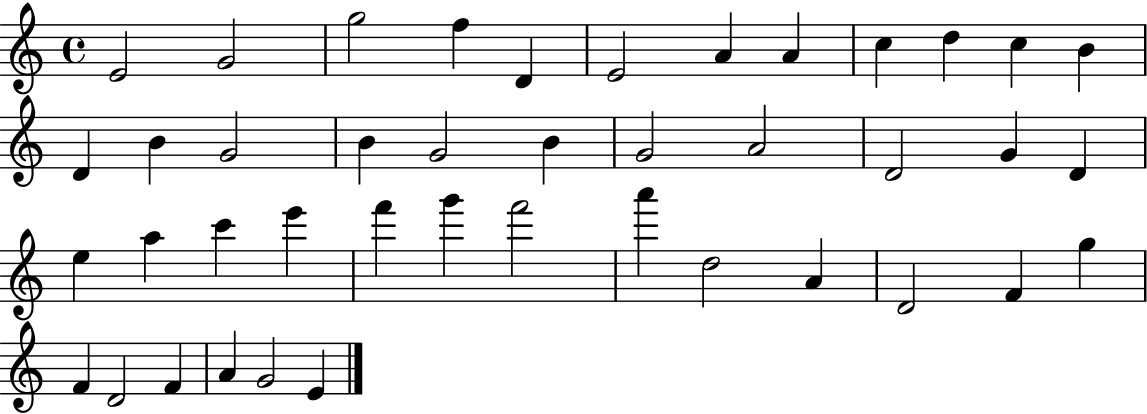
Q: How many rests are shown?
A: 0